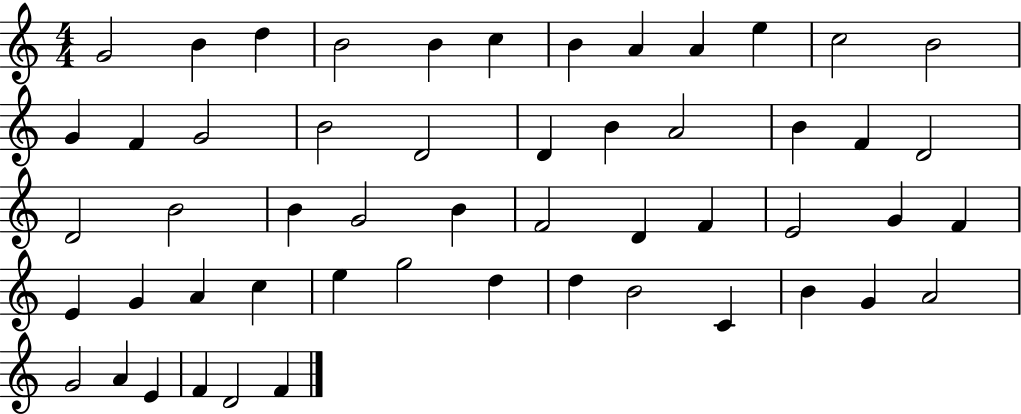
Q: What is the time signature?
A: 4/4